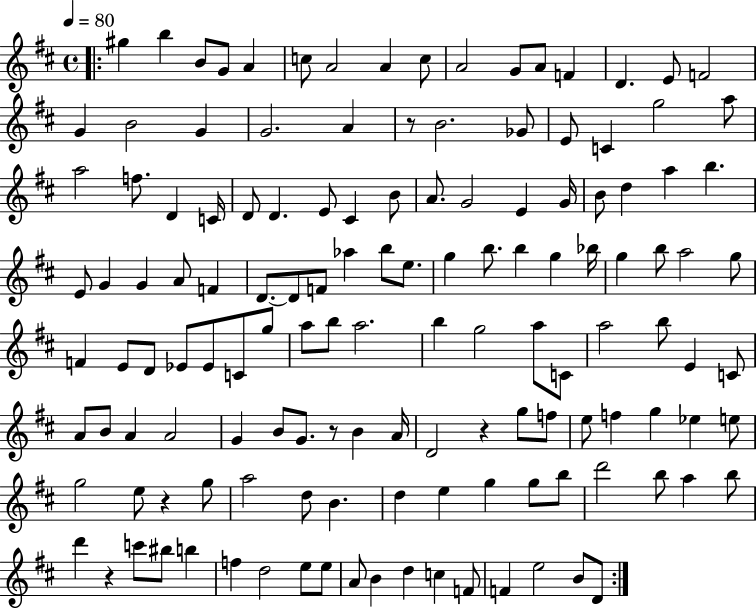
G#5/q B5/q B4/e G4/e A4/q C5/e A4/h A4/q C5/e A4/h G4/e A4/e F4/q D4/q. E4/e F4/h G4/q B4/h G4/q G4/h. A4/q R/e B4/h. Gb4/e E4/e C4/q G5/h A5/e A5/h F5/e. D4/q C4/s D4/e D4/q. E4/e C#4/q B4/e A4/e. G4/h E4/q G4/s B4/e D5/q A5/q B5/q. E4/e G4/q G4/q A4/e F4/q D4/e. D4/e F4/e Ab5/q B5/e E5/e. G5/q B5/e. B5/q G5/q Bb5/s G5/q B5/e A5/h G5/e F4/q E4/e D4/e Eb4/e Eb4/e C4/e G5/e A5/e B5/e A5/h. B5/q G5/h A5/e C4/e A5/h B5/e E4/q C4/e A4/e B4/e A4/q A4/h G4/q B4/e G4/e. R/e B4/q A4/s D4/h R/q G5/e F5/e E5/e F5/q G5/q Eb5/q E5/e G5/h E5/e R/q G5/e A5/h D5/e B4/q. D5/q E5/q G5/q G5/e B5/e D6/h B5/e A5/q B5/e D6/q R/q C6/e B#5/e B5/q F5/q D5/h E5/e E5/e A4/e B4/q D5/q C5/q F4/e F4/q E5/h B4/e D4/e